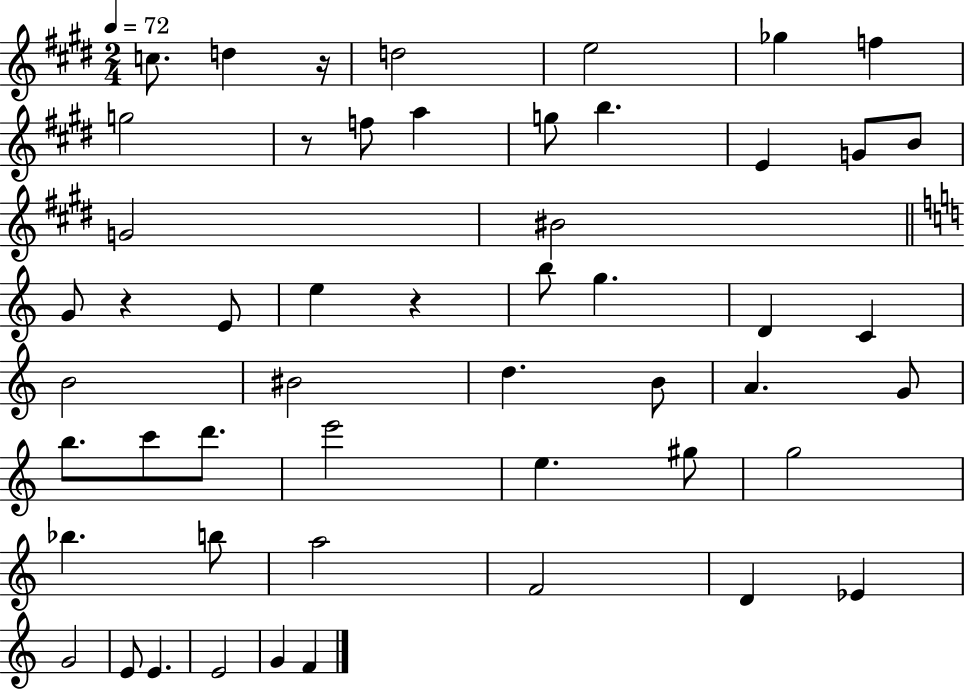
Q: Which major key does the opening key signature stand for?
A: E major